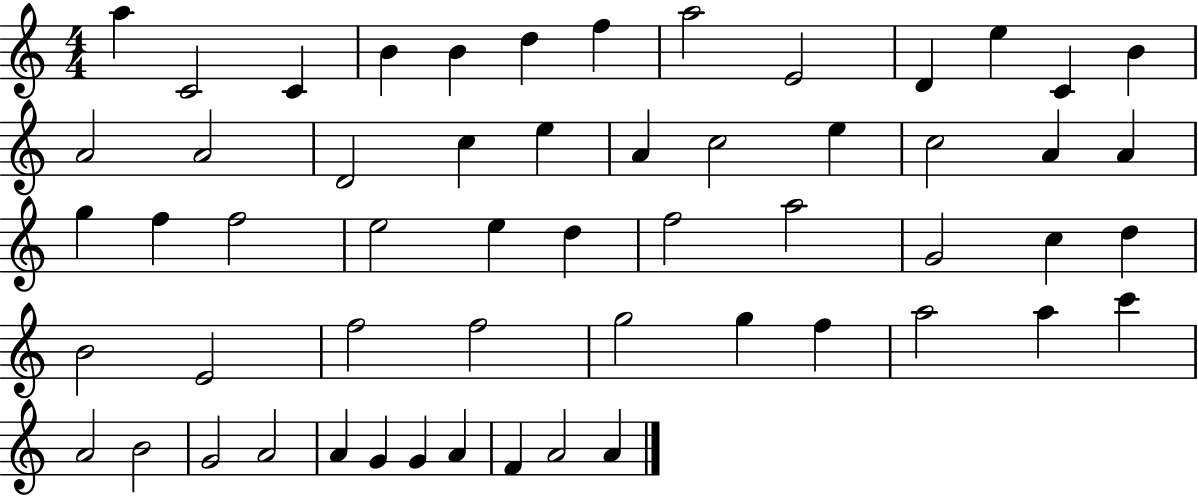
X:1
T:
M:4/4
L:1/8
K:C
a2 C4 C2 | B2 B2 d2 f2 | a4 E4 | D2 e2 C2 B2 |
A4 A4 | D4 c2 e2 | A2 c4 e2 | c4 A2 A2 |
g2 f2 f4 | e4 e2 d2 | f4 a4 | G4 c2 d2 |
B4 E4 | f4 f4 | g4 g2 f2 | a4 a2 c'2 |
A4 B4 | G4 A4 | A2 G2 G2 A2 | F2 A4 A2 |]